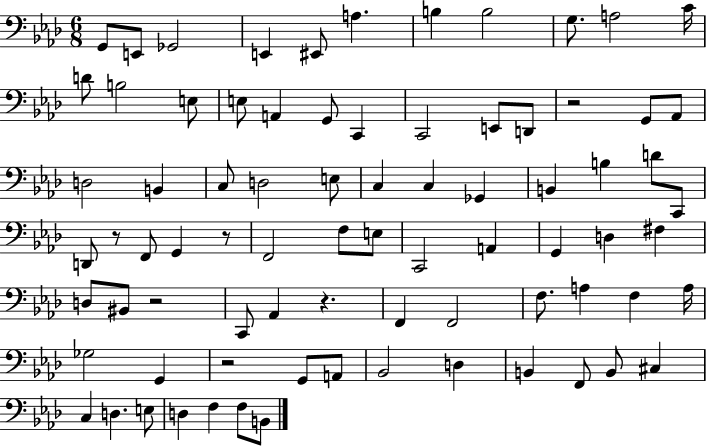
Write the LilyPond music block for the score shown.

{
  \clef bass
  \numericTimeSignature
  \time 6/8
  \key aes \major
  g,8 e,8 ges,2 | e,4 eis,8 a4. | b4 b2 | g8. a2 c'16 | \break d'8 b2 e8 | e8 a,4 g,8 c,4 | c,2 e,8 d,8 | r2 g,8 aes,8 | \break d2 b,4 | c8 d2 e8 | c4 c4 ges,4 | b,4 b4 d'8 c,8 | \break d,8 r8 f,8 g,4 r8 | f,2 f8 e8 | c,2 a,4 | g,4 d4 fis4 | \break d8 bis,8 r2 | c,8 aes,4 r4. | f,4 f,2 | f8. a4 f4 a16 | \break ges2 g,4 | r2 g,8 a,8 | bes,2 d4 | b,4 f,8 b,8 cis4 | \break c4 d4. e8 | d4 f4 f8 b,8 | \bar "|."
}